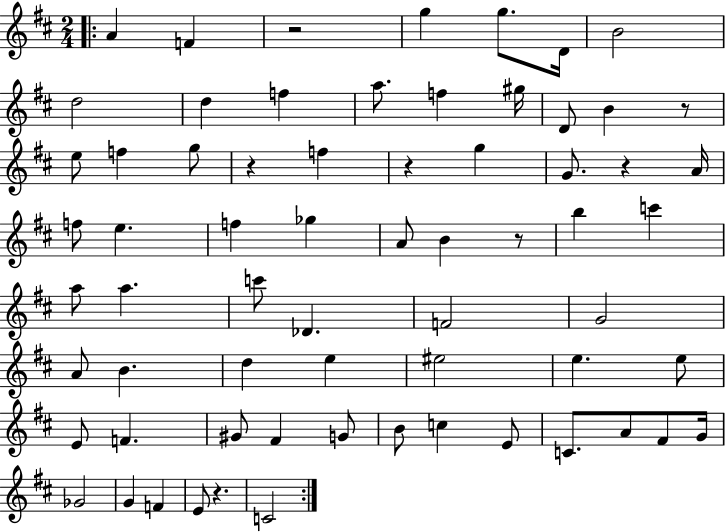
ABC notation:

X:1
T:
M:2/4
L:1/8
K:D
|: A2 =F2 | z4 | g2 g3/2 D/2 | B4 |
d4 | d2 =f2 | a3/2 =f2 ^g/2 | D B2 z |
e =f2 g | z2 =f2 | z2 g2 | G3/2 z2 A/2 |
=f e3 | =f2 _g2 | A B2 z | b2 =c'2 |
a a3 | =c' _D3 | =F4 | G4 |
A B3 | d2 e2 | ^e4 | e3 e |
E =F3 | ^G F2 =G | B =c2 E | =C3/2 A F G/2 |
_G4 | G2 =F2 | E z3 | =C4 :|